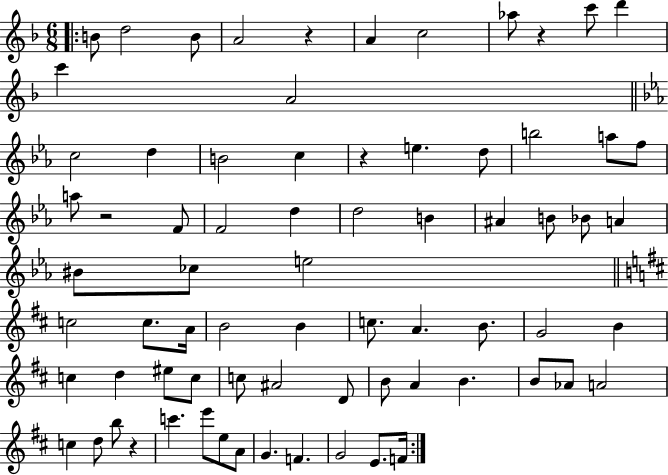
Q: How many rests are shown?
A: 5